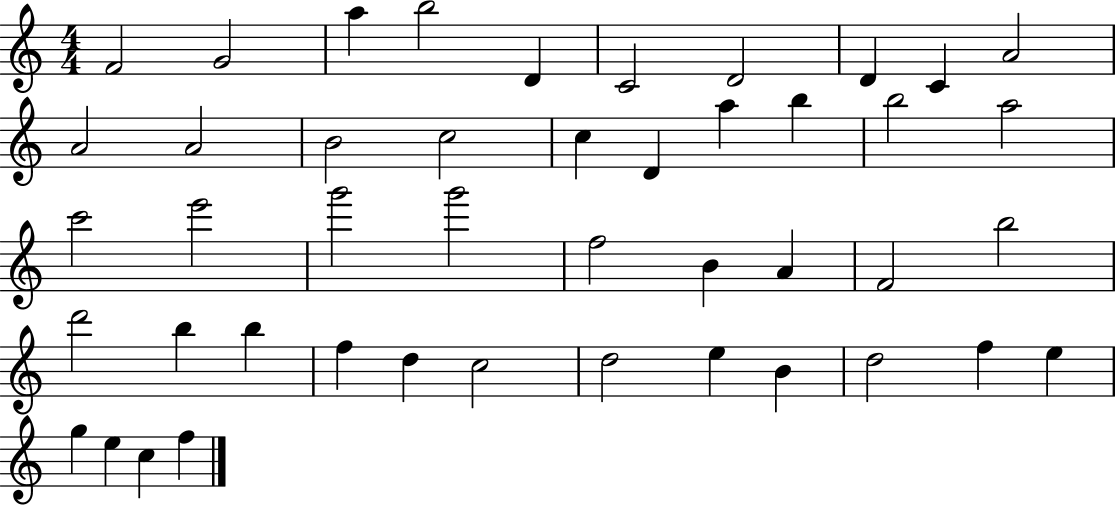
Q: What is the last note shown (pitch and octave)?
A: F5